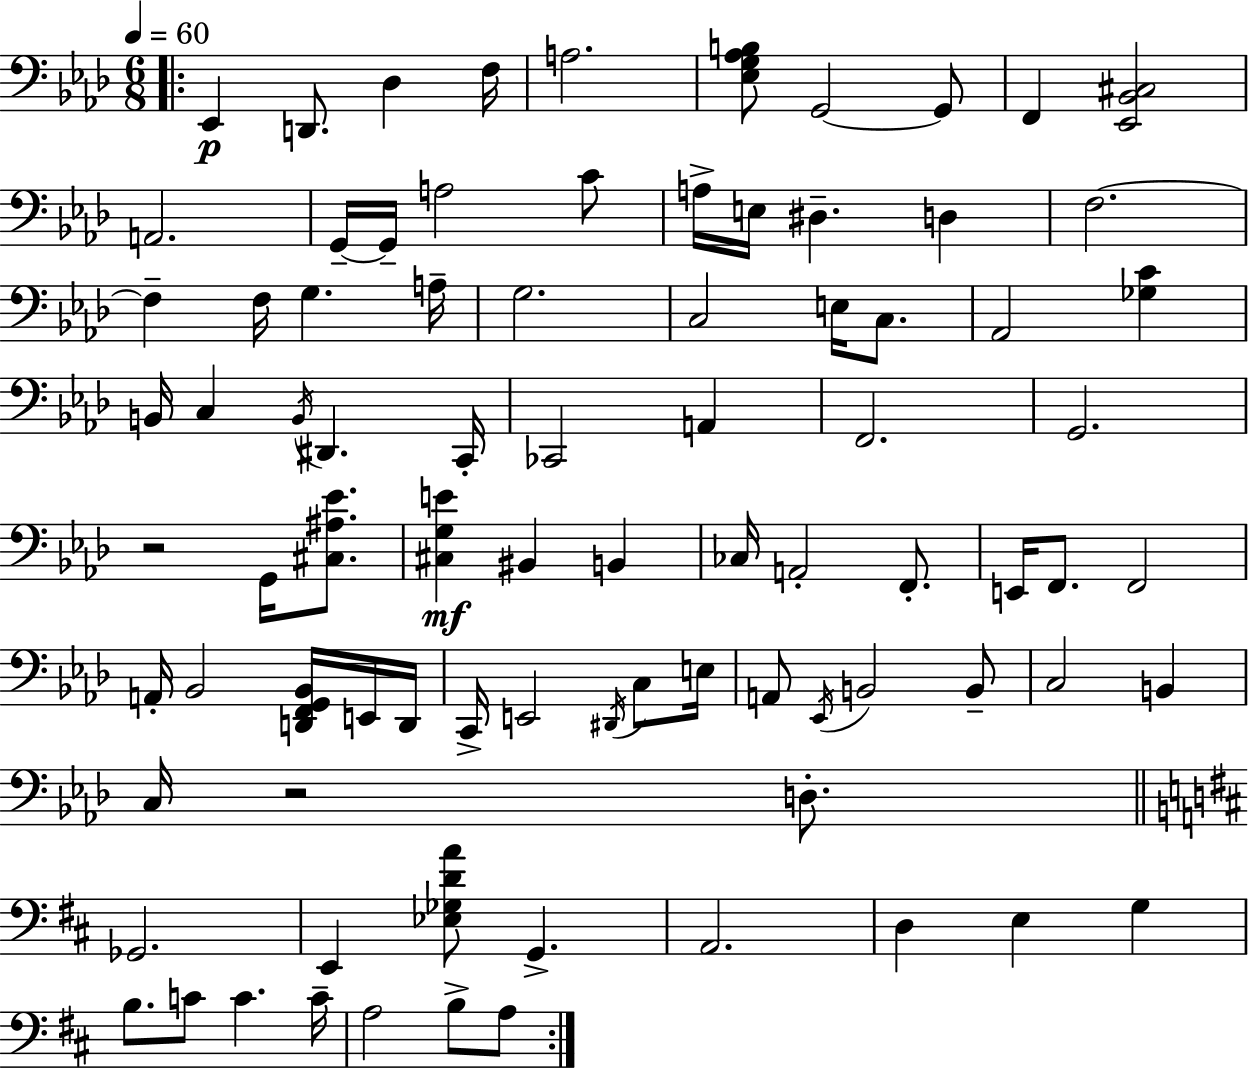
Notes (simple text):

Eb2/q D2/e. Db3/q F3/s A3/h. [Eb3,G3,Ab3,B3]/e G2/h G2/e F2/q [Eb2,Bb2,C#3]/h A2/h. G2/s G2/s A3/h C4/e A3/s E3/s D#3/q. D3/q F3/h. F3/q F3/s G3/q. A3/s G3/h. C3/h E3/s C3/e. Ab2/h [Gb3,C4]/q B2/s C3/q {B2/s} D#2/q. C2/s Cb2/h A2/q F2/h. G2/h. R/h G2/s [C#3,A#3,Eb4]/e. [C#3,G3,E4]/q B#2/q B2/q Cb3/s A2/h F2/e. E2/s F2/e. F2/h A2/s Bb2/h [D2,F2,G2,Bb2]/s E2/s D2/s C2/s E2/h {D#2/s} C3/e E3/s A2/e {Eb2/s} B2/h B2/e C3/h B2/q C3/s R/h D3/e. Gb2/h. E2/q [Eb3,Gb3,D4,A4]/e G2/q. A2/h. D3/q E3/q G3/q B3/e. C4/e C4/q. C4/s A3/h B3/e A3/e